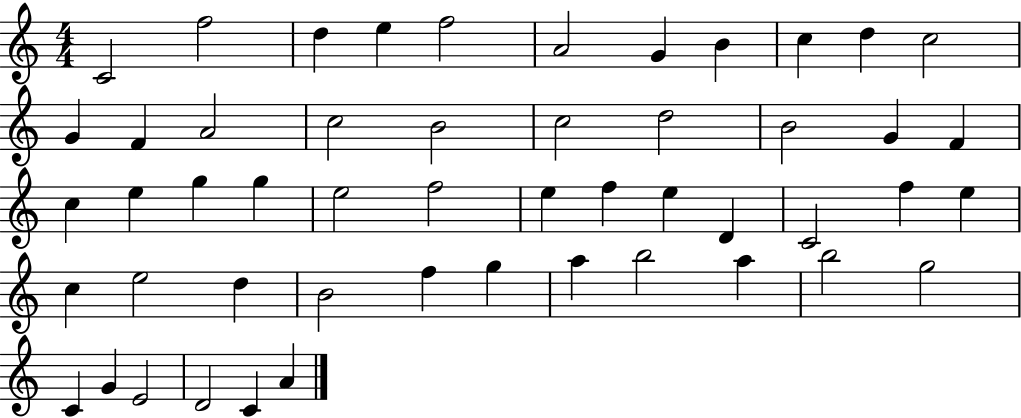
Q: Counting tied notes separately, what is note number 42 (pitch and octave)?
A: B5